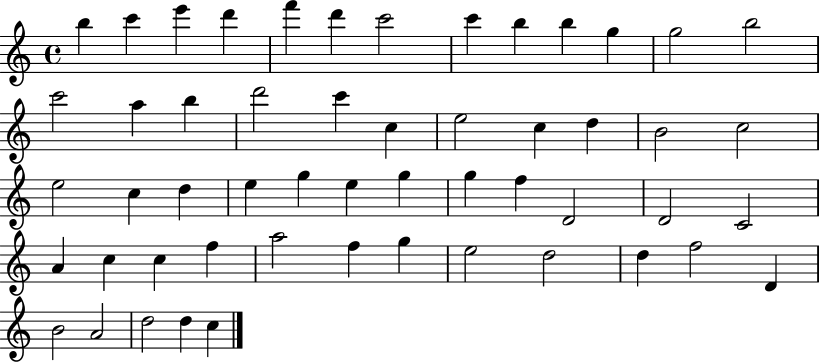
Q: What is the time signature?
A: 4/4